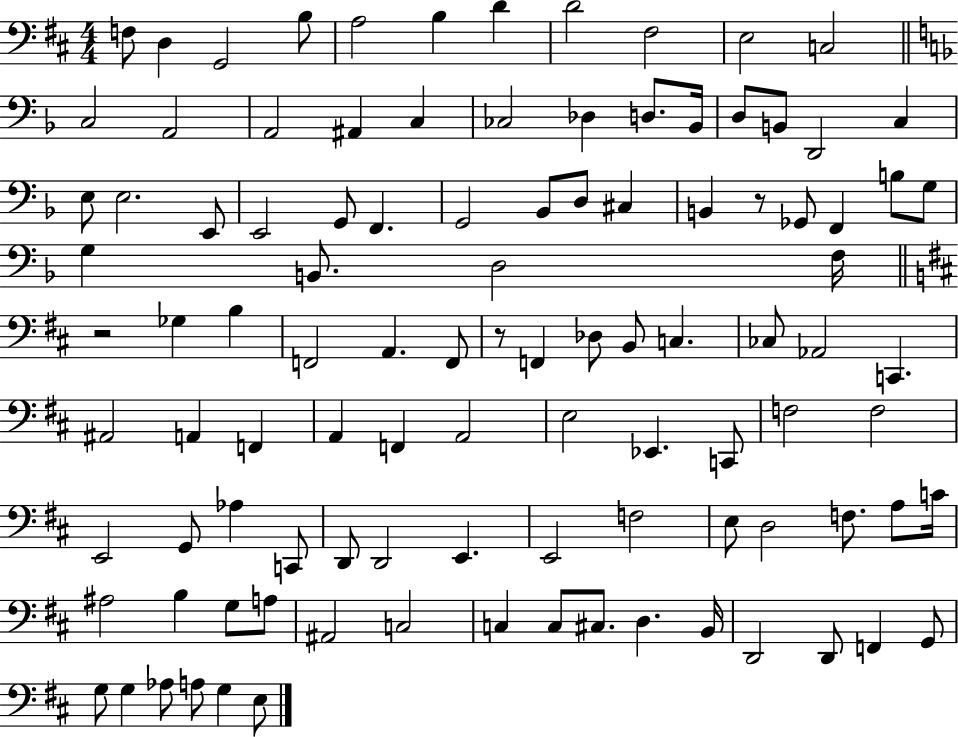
{
  \clef bass
  \numericTimeSignature
  \time 4/4
  \key d \major
  f8 d4 g,2 b8 | a2 b4 d'4 | d'2 fis2 | e2 c2 | \break \bar "||" \break \key d \minor c2 a,2 | a,2 ais,4 c4 | ces2 des4 d8. bes,16 | d8 b,8 d,2 c4 | \break e8 e2. e,8 | e,2 g,8 f,4. | g,2 bes,8 d8 cis4 | b,4 r8 ges,8 f,4 b8 g8 | \break g4 b,8. d2 f16 | \bar "||" \break \key b \minor r2 ges4 b4 | f,2 a,4. f,8 | r8 f,4 des8 b,8 c4. | ces8 aes,2 c,4. | \break ais,2 a,4 f,4 | a,4 f,4 a,2 | e2 ees,4. c,8 | f2 f2 | \break e,2 g,8 aes4 c,8 | d,8 d,2 e,4. | e,2 f2 | e8 d2 f8. a8 c'16 | \break ais2 b4 g8 a8 | ais,2 c2 | c4 c8 cis8. d4. b,16 | d,2 d,8 f,4 g,8 | \break g8 g4 aes8 a8 g4 e8 | \bar "|."
}